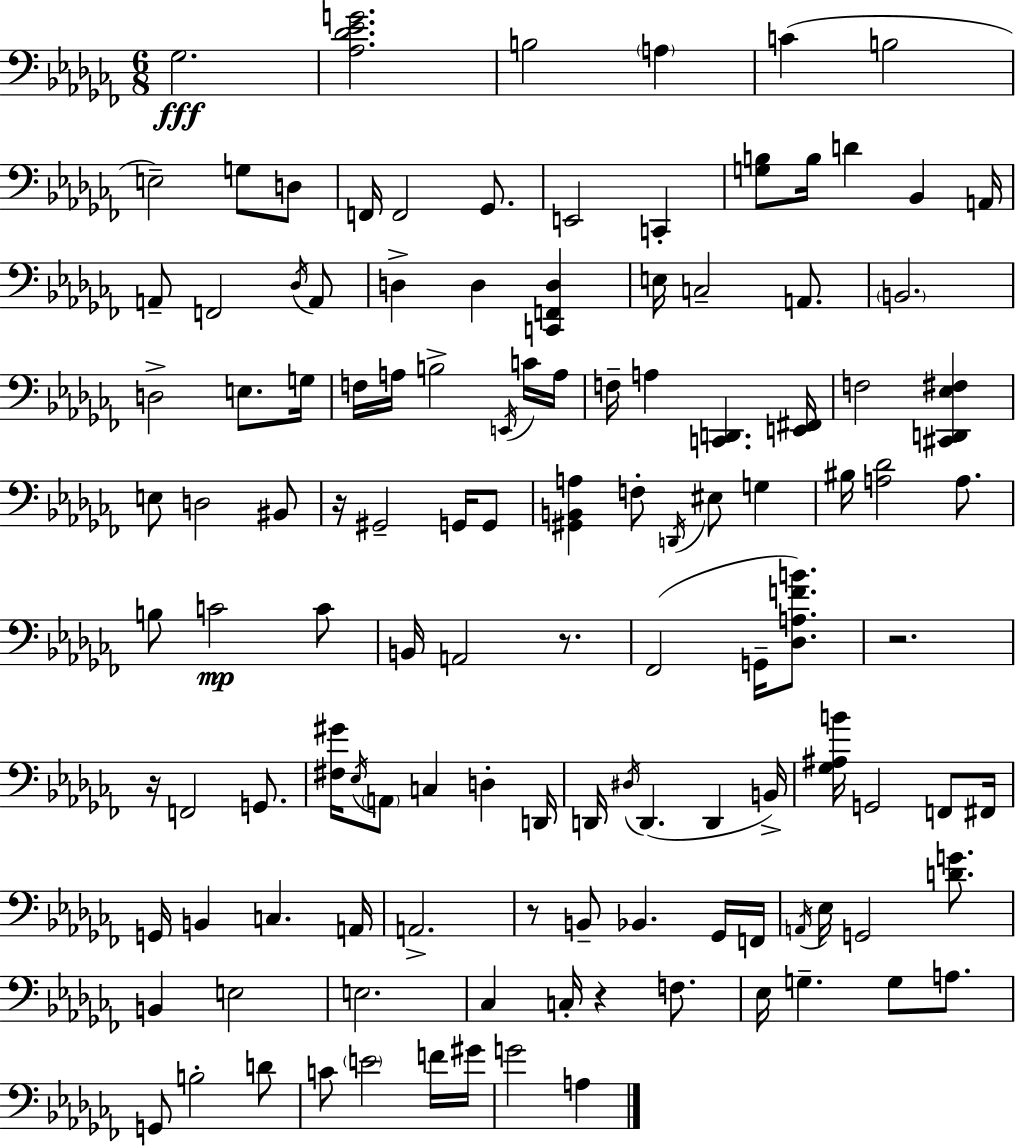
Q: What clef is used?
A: bass